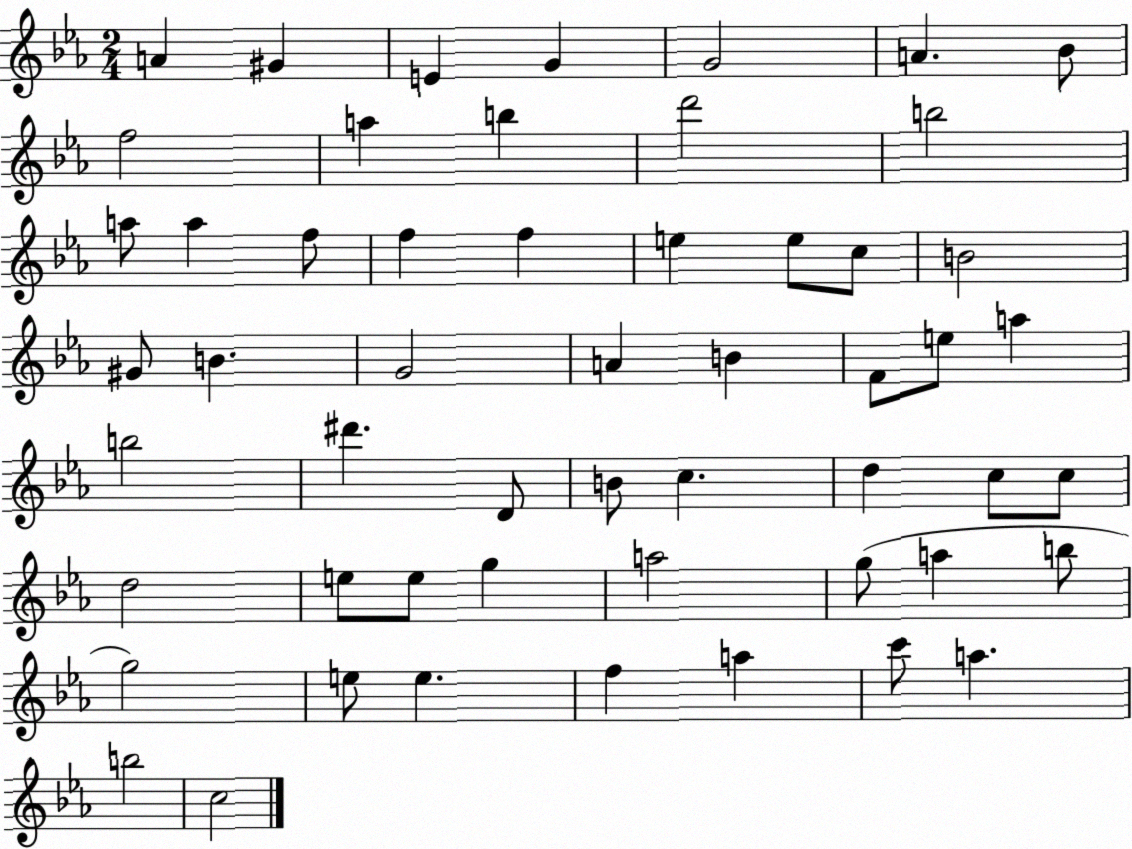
X:1
T:
M:2/4
L:1/8
K:Eb
=A2 ^G2 | =E2 G2 | G4 | =A3 B |
f4 | =a2 =b2 | d'4 | =b4 |
=a =a2 f | f2 f2 | =e2 =e c | =B4 |
^G =B3 | G4 | =A2 =B2 | F =e =a2 |
=b4 | ^d'3 =D | =B c3 | d2 c c |
d4 | =e =e g2 | =a4 | (g =a2 =b |
g4) | =e =e3 | f2 =a2 | c' =a3 |
=b4 | c4 |]